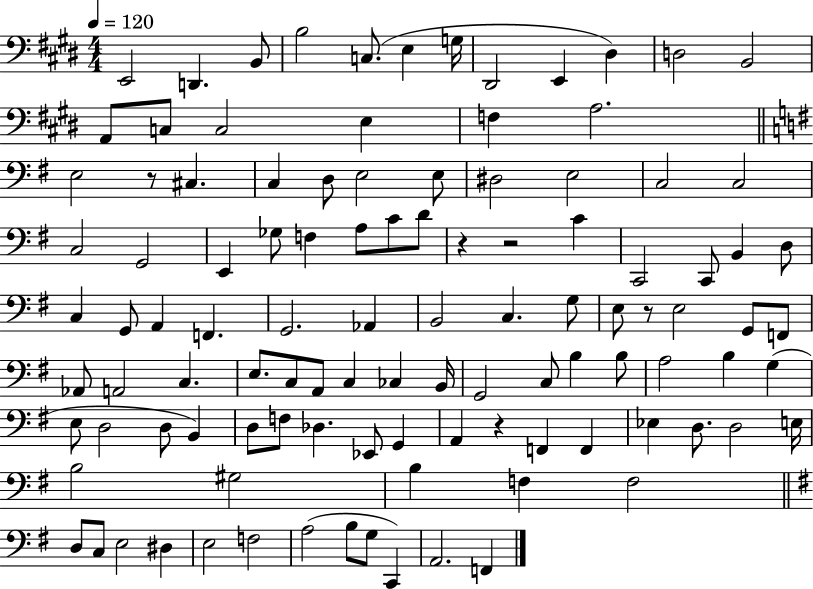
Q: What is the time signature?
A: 4/4